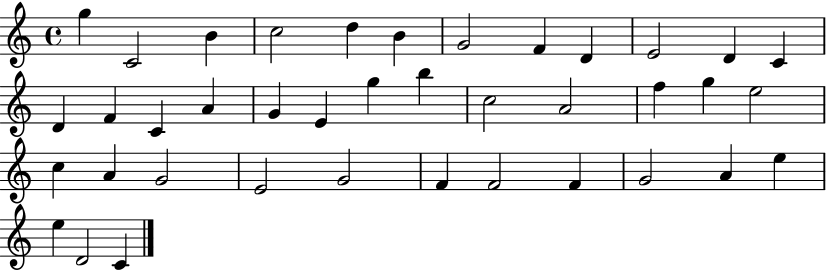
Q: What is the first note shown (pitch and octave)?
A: G5